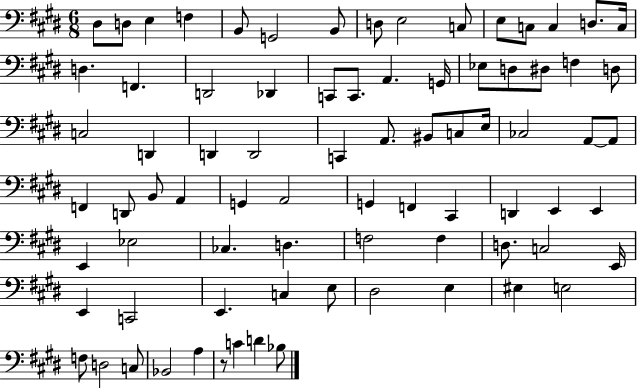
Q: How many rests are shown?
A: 1